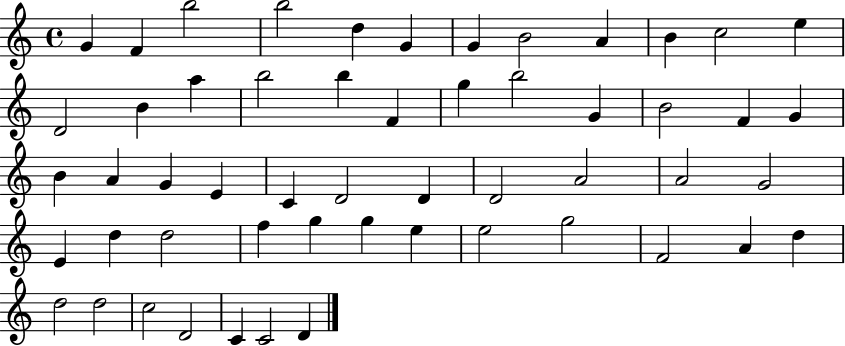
G4/q F4/q B5/h B5/h D5/q G4/q G4/q B4/h A4/q B4/q C5/h E5/q D4/h B4/q A5/q B5/h B5/q F4/q G5/q B5/h G4/q B4/h F4/q G4/q B4/q A4/q G4/q E4/q C4/q D4/h D4/q D4/h A4/h A4/h G4/h E4/q D5/q D5/h F5/q G5/q G5/q E5/q E5/h G5/h F4/h A4/q D5/q D5/h D5/h C5/h D4/h C4/q C4/h D4/q